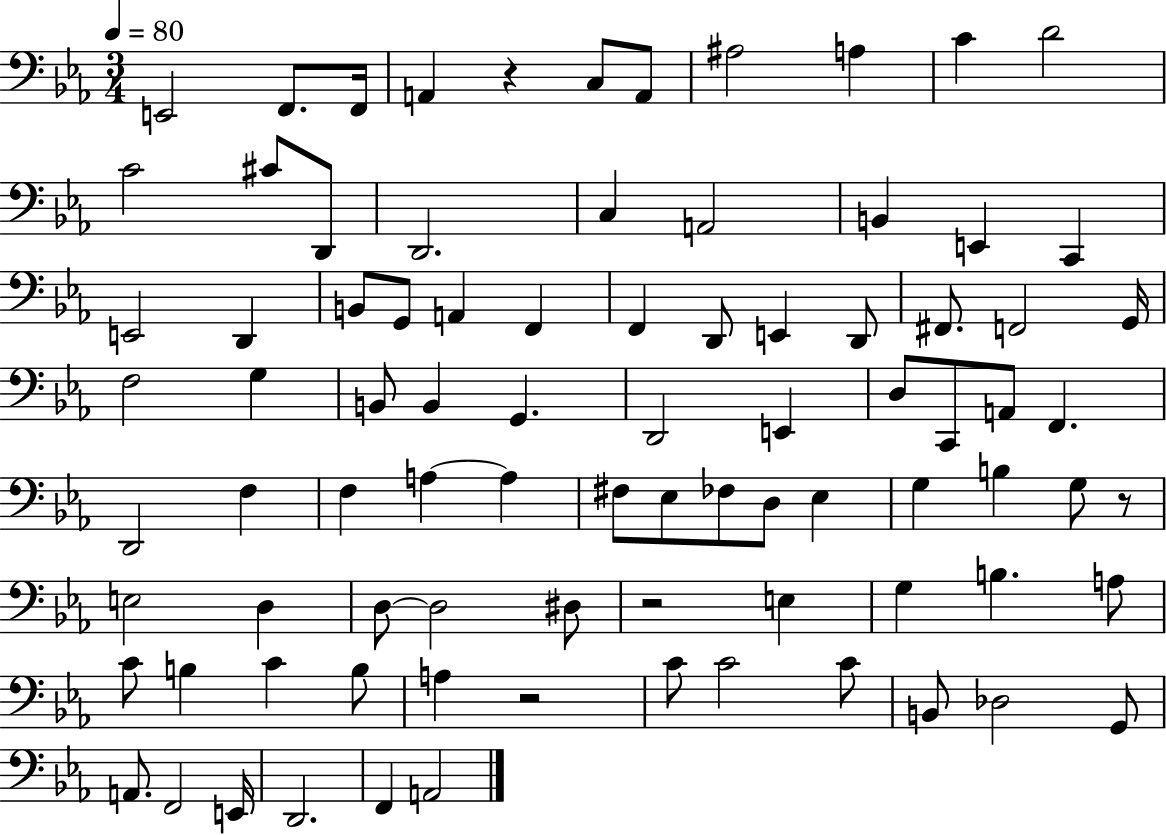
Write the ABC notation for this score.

X:1
T:
M:3/4
L:1/8
Q:1/4=80
K:Eb clef=bass
=E,,4 F,,3/2 F,,/2 | =A,,2 z2 C, =A,, | ^A,4 =A,2 | C2 D4 |
C4 ^C D,, | D,,6 | C,2 =A,,4 | =B,,2 =E,,2 C,,2 |
=E,,4 D,,2 | =B,, G,, =A,,2 F,,2 | F,,2 D,, =E,,2 D,, | ^F,,3/2 =F,,4 G,,/2 |
F,4 G,2 | =B,, =B,,2 G,,3 | D,,4 =E,,2 | D, C,, =A,, F,,3 |
D,,4 F,2 | F,2 =A,2- =A,2 | ^F, E, _F, D, E,2 | G,2 =B,2 G, z |
=E,4 D,2 | D,- D,4 ^D, | z4 =E,2 | G,2 =B,3 =A, |
C =B,2 C2 =B, | =A,2 z4 | C C4 C | =B,, _D,4 G,, |
=A,,3/2 F,,4 =E,,/2 | D,,6 | F,,2 =A,,4 |]